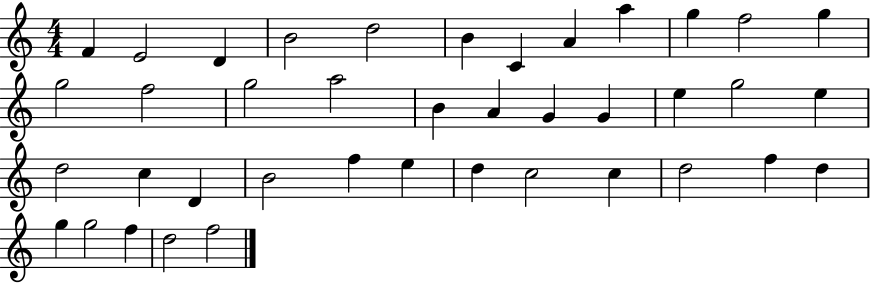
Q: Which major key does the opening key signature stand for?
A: C major